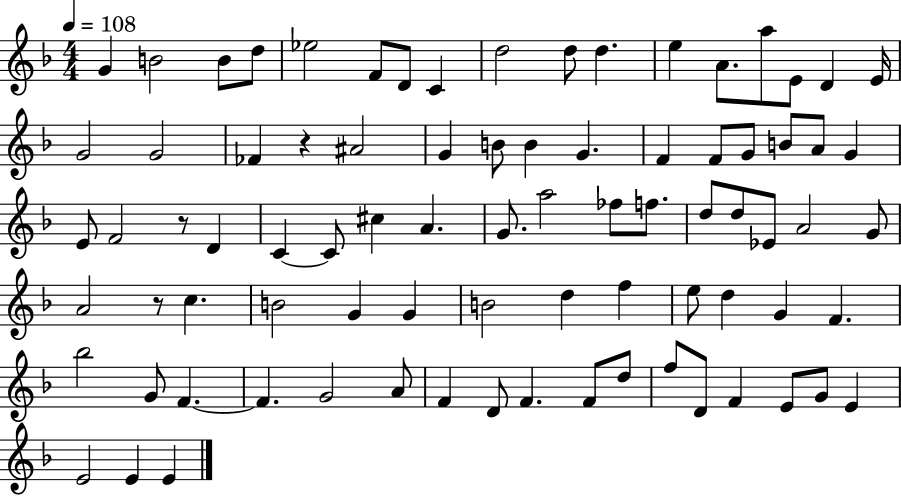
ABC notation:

X:1
T:
M:4/4
L:1/8
Q:1/4=108
K:F
G2 =B4 =B d | _e4 F D C2 | d4 d d3 | e2 A3/2 a E D2 E/2 |
G4 G4 | _F2 z2 ^A4 | G2 =B =B2 G3 | F2 F G =B A G2 |
E F4 z D2 | C2- C ^c2 A3 | G3/2 a4 _f =f3/2 | d d _E A4 G |
A4 z c3 | =B4 G2 G2 | =B4 d2 f2 | e d2 G2 F3 |
b4 G F3- | F3 G4 A | F2 D F3 F d | f D F2 E G E2 |
E4 E2 E2 |]